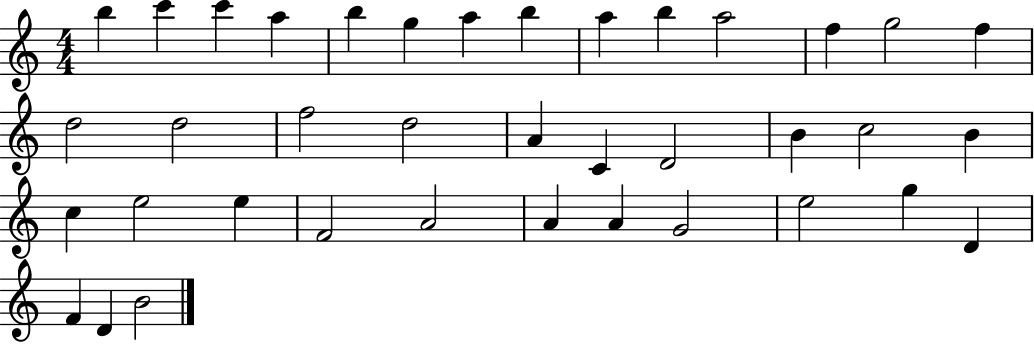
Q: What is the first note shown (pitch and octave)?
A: B5